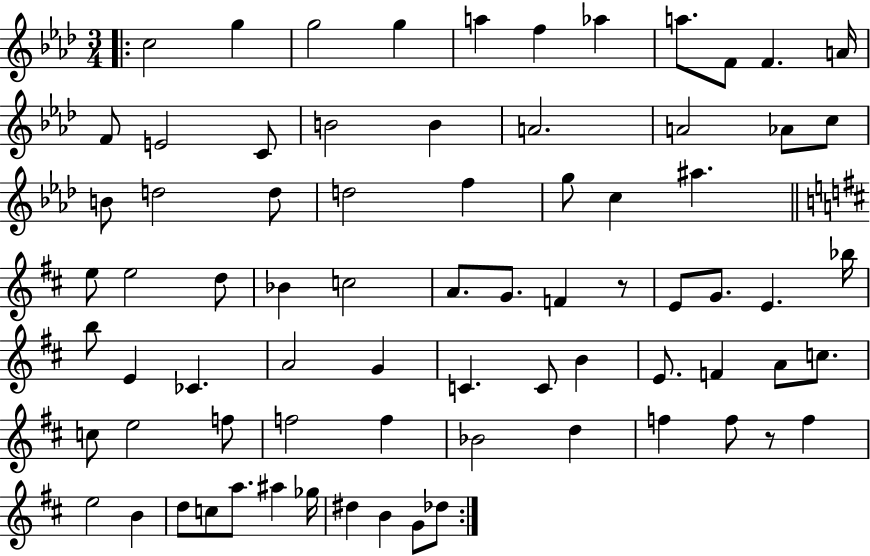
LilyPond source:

{
  \clef treble
  \numericTimeSignature
  \time 3/4
  \key aes \major
  \repeat volta 2 { \bar ".|:" c''2 g''4 | g''2 g''4 | a''4 f''4 aes''4 | a''8. f'8 f'4. a'16 | \break f'8 e'2 c'8 | b'2 b'4 | a'2. | a'2 aes'8 c''8 | \break b'8 d''2 d''8 | d''2 f''4 | g''8 c''4 ais''4. | \bar "||" \break \key b \minor e''8 e''2 d''8 | bes'4 c''2 | a'8. g'8. f'4 r8 | e'8 g'8. e'4. bes''16 | \break b''8 e'4 ces'4. | a'2 g'4 | c'4. c'8 b'4 | e'8. f'4 a'8 c''8. | \break c''8 e''2 f''8 | f''2 f''4 | bes'2 d''4 | f''4 f''8 r8 f''4 | \break e''2 b'4 | d''8 c''8 a''8. ais''4 ges''16 | dis''4 b'4 g'8 des''8 | }
}